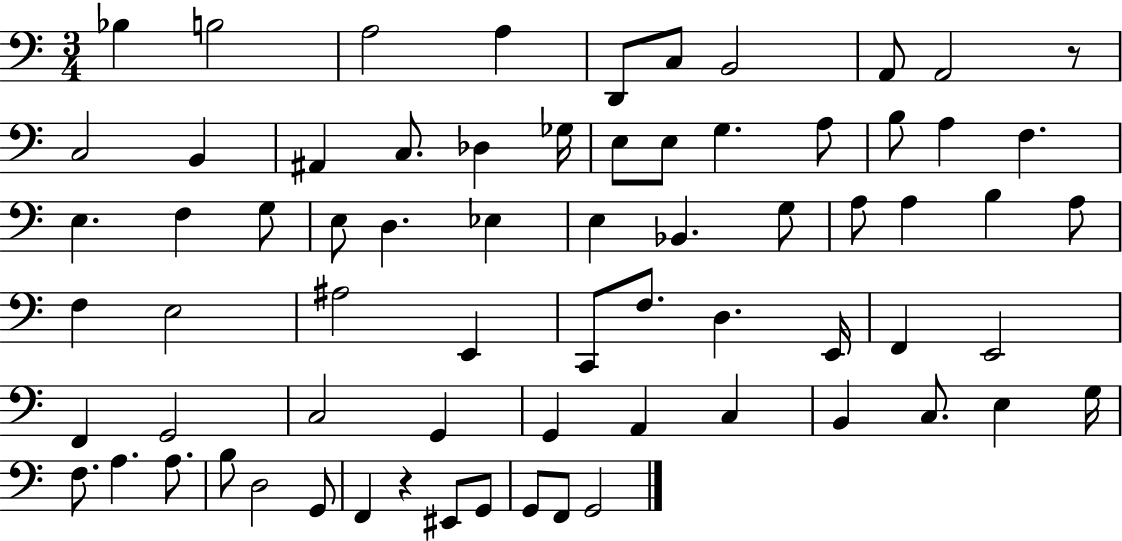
Bb3/q B3/h A3/h A3/q D2/e C3/e B2/h A2/e A2/h R/e C3/h B2/q A#2/q C3/e. Db3/q Gb3/s E3/e E3/e G3/q. A3/e B3/e A3/q F3/q. E3/q. F3/q G3/e E3/e D3/q. Eb3/q E3/q Bb2/q. G3/e A3/e A3/q B3/q A3/e F3/q E3/h A#3/h E2/q C2/e F3/e. D3/q. E2/s F2/q E2/h F2/q G2/h C3/h G2/q G2/q A2/q C3/q B2/q C3/e. E3/q G3/s F3/e. A3/q. A3/e. B3/e D3/h G2/e F2/q R/q E#2/e G2/e G2/e F2/e G2/h